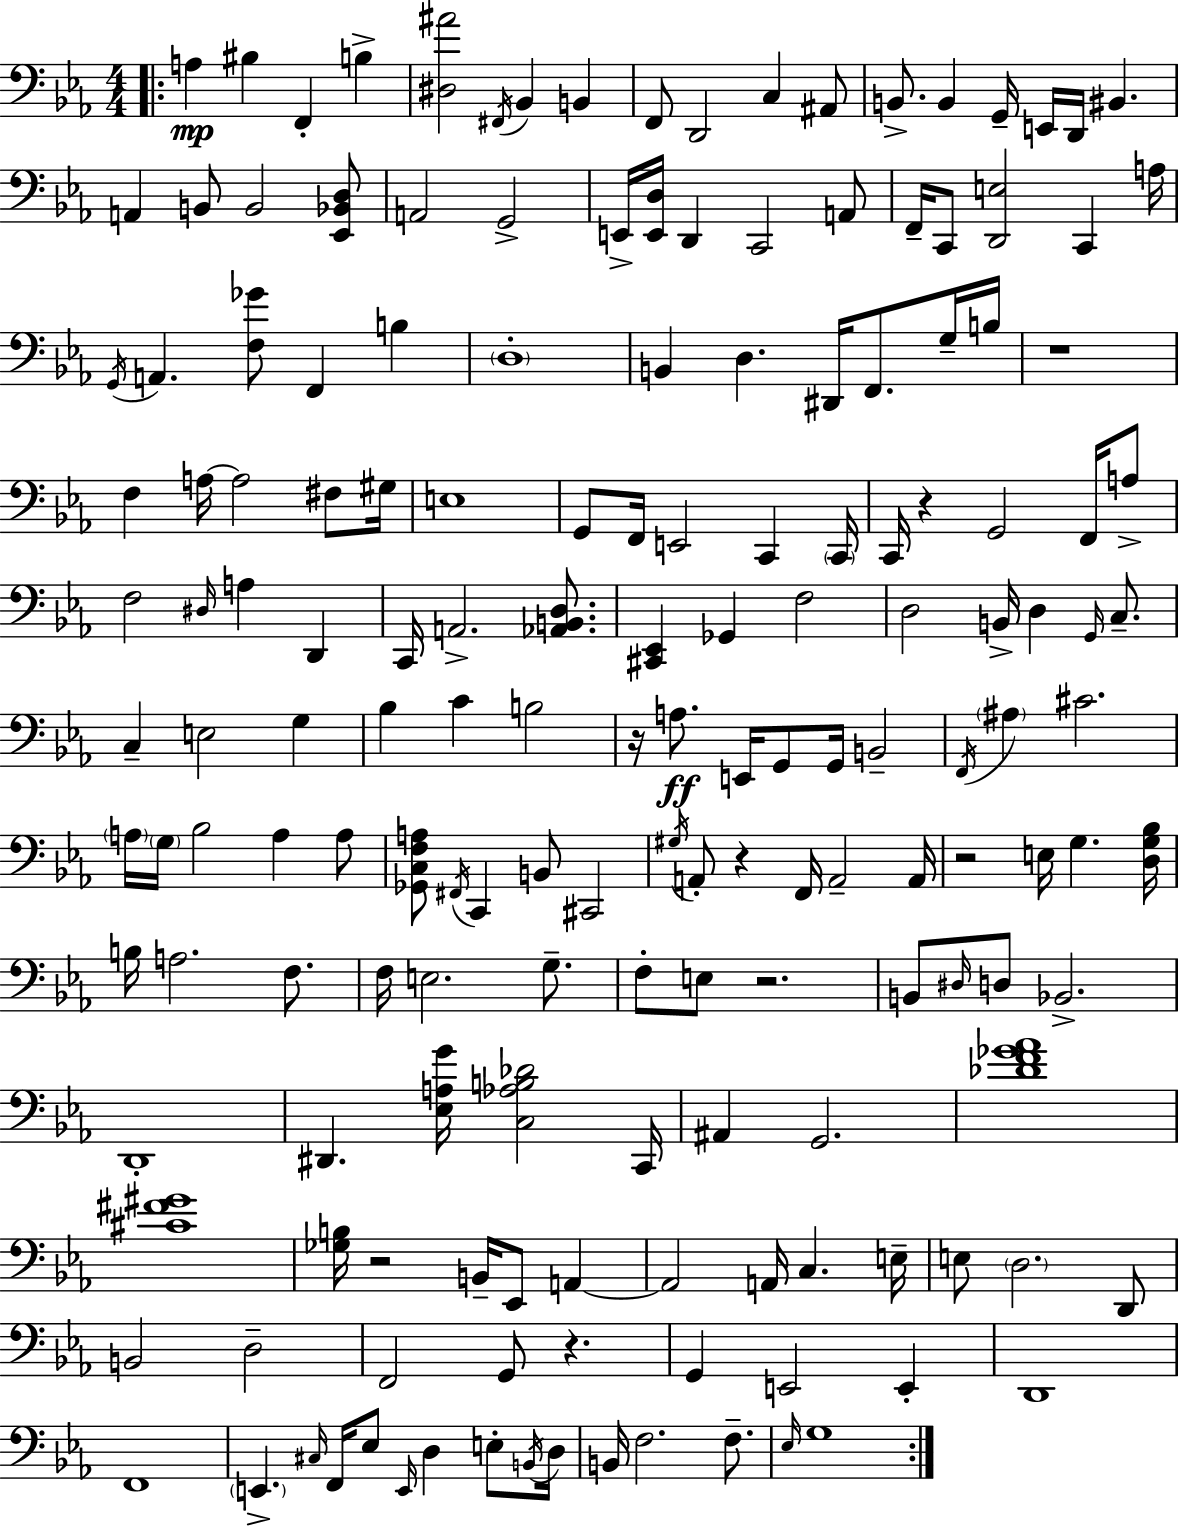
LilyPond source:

{
  \clef bass
  \numericTimeSignature
  \time 4/4
  \key ees \major
  \repeat volta 2 { \bar ".|:" a4\mp bis4 f,4-. b4-> | <dis ais'>2 \acciaccatura { fis,16 } bes,4 b,4 | f,8 d,2 c4 ais,8 | b,8.-> b,4 g,16-- e,16 d,16 bis,4. | \break a,4 b,8 b,2 <ees, bes, d>8 | a,2 g,2-> | e,16-> <e, d>16 d,4 c,2 a,8 | f,16-- c,8 <d, e>2 c,4 a16 | \break \acciaccatura { g,16 } a,4. <f ges'>8 f,4 b4 | \parenthesize d1-. | b,4 d4. dis,16 f,8. g16-- b16 | r1 | \break f4 a16~ a2 fis8 gis16 | e1 | g,8 f,16 e,2 c,4 \parenthesize c,16 | c,16 r4 g,2 f,16 a8-> | \break f2 \grace { dis16 } a4 d,4 | c,16 a,2.-> <aes, b, d>8. | <cis, ees,>4 ges,4 f2 | d2 b,16-> d4 \grace { g,16 } c8.-- | \break c4-- e2 g4 | bes4 c'4 b2 | r16 a8.\ff e,16 g,8 g,16 b,2-- | \acciaccatura { f,16 } \parenthesize ais4 cis'2. | \break \parenthesize a16 \parenthesize g16 bes2 a4 a8 | <ges, c f a>8 \acciaccatura { fis,16 } c,4 b,8 cis,2 | \acciaccatura { gis16 } a,8-. r4 f,16 a,2-- a,16 | r2 e16 g4. <d g bes>16 | \break b16 a2. f8. | f16 e2. g8.-- | f8-. e8 r2. | b,8 \grace { dis16 } d8 bes,2.-> | \break d,1-. | dis,4. <ees a g'>16 <c aes b des'>2 c,16 | ais,4 g,2. | <des' f' ges' aes'>1 | \break <cis' fis' gis'>1 | <ges b>16 r2 b,16-- ees,8 a,4~ | a,2 a,16 c4. e16-- | e8 \parenthesize d2. d,8 | \break b,2 d2-- | f,2 g,8 r4. | g,4 e,2 e,4-. | d,1 | \break f,1 | \parenthesize e,4.-> \grace { cis16 } f,16 ees8 \grace { e,16 } d4 e8-. \acciaccatura { b,16 } d16 | b,16 f2. f8.-- | \grace { ees16 } g1 | \break }
}